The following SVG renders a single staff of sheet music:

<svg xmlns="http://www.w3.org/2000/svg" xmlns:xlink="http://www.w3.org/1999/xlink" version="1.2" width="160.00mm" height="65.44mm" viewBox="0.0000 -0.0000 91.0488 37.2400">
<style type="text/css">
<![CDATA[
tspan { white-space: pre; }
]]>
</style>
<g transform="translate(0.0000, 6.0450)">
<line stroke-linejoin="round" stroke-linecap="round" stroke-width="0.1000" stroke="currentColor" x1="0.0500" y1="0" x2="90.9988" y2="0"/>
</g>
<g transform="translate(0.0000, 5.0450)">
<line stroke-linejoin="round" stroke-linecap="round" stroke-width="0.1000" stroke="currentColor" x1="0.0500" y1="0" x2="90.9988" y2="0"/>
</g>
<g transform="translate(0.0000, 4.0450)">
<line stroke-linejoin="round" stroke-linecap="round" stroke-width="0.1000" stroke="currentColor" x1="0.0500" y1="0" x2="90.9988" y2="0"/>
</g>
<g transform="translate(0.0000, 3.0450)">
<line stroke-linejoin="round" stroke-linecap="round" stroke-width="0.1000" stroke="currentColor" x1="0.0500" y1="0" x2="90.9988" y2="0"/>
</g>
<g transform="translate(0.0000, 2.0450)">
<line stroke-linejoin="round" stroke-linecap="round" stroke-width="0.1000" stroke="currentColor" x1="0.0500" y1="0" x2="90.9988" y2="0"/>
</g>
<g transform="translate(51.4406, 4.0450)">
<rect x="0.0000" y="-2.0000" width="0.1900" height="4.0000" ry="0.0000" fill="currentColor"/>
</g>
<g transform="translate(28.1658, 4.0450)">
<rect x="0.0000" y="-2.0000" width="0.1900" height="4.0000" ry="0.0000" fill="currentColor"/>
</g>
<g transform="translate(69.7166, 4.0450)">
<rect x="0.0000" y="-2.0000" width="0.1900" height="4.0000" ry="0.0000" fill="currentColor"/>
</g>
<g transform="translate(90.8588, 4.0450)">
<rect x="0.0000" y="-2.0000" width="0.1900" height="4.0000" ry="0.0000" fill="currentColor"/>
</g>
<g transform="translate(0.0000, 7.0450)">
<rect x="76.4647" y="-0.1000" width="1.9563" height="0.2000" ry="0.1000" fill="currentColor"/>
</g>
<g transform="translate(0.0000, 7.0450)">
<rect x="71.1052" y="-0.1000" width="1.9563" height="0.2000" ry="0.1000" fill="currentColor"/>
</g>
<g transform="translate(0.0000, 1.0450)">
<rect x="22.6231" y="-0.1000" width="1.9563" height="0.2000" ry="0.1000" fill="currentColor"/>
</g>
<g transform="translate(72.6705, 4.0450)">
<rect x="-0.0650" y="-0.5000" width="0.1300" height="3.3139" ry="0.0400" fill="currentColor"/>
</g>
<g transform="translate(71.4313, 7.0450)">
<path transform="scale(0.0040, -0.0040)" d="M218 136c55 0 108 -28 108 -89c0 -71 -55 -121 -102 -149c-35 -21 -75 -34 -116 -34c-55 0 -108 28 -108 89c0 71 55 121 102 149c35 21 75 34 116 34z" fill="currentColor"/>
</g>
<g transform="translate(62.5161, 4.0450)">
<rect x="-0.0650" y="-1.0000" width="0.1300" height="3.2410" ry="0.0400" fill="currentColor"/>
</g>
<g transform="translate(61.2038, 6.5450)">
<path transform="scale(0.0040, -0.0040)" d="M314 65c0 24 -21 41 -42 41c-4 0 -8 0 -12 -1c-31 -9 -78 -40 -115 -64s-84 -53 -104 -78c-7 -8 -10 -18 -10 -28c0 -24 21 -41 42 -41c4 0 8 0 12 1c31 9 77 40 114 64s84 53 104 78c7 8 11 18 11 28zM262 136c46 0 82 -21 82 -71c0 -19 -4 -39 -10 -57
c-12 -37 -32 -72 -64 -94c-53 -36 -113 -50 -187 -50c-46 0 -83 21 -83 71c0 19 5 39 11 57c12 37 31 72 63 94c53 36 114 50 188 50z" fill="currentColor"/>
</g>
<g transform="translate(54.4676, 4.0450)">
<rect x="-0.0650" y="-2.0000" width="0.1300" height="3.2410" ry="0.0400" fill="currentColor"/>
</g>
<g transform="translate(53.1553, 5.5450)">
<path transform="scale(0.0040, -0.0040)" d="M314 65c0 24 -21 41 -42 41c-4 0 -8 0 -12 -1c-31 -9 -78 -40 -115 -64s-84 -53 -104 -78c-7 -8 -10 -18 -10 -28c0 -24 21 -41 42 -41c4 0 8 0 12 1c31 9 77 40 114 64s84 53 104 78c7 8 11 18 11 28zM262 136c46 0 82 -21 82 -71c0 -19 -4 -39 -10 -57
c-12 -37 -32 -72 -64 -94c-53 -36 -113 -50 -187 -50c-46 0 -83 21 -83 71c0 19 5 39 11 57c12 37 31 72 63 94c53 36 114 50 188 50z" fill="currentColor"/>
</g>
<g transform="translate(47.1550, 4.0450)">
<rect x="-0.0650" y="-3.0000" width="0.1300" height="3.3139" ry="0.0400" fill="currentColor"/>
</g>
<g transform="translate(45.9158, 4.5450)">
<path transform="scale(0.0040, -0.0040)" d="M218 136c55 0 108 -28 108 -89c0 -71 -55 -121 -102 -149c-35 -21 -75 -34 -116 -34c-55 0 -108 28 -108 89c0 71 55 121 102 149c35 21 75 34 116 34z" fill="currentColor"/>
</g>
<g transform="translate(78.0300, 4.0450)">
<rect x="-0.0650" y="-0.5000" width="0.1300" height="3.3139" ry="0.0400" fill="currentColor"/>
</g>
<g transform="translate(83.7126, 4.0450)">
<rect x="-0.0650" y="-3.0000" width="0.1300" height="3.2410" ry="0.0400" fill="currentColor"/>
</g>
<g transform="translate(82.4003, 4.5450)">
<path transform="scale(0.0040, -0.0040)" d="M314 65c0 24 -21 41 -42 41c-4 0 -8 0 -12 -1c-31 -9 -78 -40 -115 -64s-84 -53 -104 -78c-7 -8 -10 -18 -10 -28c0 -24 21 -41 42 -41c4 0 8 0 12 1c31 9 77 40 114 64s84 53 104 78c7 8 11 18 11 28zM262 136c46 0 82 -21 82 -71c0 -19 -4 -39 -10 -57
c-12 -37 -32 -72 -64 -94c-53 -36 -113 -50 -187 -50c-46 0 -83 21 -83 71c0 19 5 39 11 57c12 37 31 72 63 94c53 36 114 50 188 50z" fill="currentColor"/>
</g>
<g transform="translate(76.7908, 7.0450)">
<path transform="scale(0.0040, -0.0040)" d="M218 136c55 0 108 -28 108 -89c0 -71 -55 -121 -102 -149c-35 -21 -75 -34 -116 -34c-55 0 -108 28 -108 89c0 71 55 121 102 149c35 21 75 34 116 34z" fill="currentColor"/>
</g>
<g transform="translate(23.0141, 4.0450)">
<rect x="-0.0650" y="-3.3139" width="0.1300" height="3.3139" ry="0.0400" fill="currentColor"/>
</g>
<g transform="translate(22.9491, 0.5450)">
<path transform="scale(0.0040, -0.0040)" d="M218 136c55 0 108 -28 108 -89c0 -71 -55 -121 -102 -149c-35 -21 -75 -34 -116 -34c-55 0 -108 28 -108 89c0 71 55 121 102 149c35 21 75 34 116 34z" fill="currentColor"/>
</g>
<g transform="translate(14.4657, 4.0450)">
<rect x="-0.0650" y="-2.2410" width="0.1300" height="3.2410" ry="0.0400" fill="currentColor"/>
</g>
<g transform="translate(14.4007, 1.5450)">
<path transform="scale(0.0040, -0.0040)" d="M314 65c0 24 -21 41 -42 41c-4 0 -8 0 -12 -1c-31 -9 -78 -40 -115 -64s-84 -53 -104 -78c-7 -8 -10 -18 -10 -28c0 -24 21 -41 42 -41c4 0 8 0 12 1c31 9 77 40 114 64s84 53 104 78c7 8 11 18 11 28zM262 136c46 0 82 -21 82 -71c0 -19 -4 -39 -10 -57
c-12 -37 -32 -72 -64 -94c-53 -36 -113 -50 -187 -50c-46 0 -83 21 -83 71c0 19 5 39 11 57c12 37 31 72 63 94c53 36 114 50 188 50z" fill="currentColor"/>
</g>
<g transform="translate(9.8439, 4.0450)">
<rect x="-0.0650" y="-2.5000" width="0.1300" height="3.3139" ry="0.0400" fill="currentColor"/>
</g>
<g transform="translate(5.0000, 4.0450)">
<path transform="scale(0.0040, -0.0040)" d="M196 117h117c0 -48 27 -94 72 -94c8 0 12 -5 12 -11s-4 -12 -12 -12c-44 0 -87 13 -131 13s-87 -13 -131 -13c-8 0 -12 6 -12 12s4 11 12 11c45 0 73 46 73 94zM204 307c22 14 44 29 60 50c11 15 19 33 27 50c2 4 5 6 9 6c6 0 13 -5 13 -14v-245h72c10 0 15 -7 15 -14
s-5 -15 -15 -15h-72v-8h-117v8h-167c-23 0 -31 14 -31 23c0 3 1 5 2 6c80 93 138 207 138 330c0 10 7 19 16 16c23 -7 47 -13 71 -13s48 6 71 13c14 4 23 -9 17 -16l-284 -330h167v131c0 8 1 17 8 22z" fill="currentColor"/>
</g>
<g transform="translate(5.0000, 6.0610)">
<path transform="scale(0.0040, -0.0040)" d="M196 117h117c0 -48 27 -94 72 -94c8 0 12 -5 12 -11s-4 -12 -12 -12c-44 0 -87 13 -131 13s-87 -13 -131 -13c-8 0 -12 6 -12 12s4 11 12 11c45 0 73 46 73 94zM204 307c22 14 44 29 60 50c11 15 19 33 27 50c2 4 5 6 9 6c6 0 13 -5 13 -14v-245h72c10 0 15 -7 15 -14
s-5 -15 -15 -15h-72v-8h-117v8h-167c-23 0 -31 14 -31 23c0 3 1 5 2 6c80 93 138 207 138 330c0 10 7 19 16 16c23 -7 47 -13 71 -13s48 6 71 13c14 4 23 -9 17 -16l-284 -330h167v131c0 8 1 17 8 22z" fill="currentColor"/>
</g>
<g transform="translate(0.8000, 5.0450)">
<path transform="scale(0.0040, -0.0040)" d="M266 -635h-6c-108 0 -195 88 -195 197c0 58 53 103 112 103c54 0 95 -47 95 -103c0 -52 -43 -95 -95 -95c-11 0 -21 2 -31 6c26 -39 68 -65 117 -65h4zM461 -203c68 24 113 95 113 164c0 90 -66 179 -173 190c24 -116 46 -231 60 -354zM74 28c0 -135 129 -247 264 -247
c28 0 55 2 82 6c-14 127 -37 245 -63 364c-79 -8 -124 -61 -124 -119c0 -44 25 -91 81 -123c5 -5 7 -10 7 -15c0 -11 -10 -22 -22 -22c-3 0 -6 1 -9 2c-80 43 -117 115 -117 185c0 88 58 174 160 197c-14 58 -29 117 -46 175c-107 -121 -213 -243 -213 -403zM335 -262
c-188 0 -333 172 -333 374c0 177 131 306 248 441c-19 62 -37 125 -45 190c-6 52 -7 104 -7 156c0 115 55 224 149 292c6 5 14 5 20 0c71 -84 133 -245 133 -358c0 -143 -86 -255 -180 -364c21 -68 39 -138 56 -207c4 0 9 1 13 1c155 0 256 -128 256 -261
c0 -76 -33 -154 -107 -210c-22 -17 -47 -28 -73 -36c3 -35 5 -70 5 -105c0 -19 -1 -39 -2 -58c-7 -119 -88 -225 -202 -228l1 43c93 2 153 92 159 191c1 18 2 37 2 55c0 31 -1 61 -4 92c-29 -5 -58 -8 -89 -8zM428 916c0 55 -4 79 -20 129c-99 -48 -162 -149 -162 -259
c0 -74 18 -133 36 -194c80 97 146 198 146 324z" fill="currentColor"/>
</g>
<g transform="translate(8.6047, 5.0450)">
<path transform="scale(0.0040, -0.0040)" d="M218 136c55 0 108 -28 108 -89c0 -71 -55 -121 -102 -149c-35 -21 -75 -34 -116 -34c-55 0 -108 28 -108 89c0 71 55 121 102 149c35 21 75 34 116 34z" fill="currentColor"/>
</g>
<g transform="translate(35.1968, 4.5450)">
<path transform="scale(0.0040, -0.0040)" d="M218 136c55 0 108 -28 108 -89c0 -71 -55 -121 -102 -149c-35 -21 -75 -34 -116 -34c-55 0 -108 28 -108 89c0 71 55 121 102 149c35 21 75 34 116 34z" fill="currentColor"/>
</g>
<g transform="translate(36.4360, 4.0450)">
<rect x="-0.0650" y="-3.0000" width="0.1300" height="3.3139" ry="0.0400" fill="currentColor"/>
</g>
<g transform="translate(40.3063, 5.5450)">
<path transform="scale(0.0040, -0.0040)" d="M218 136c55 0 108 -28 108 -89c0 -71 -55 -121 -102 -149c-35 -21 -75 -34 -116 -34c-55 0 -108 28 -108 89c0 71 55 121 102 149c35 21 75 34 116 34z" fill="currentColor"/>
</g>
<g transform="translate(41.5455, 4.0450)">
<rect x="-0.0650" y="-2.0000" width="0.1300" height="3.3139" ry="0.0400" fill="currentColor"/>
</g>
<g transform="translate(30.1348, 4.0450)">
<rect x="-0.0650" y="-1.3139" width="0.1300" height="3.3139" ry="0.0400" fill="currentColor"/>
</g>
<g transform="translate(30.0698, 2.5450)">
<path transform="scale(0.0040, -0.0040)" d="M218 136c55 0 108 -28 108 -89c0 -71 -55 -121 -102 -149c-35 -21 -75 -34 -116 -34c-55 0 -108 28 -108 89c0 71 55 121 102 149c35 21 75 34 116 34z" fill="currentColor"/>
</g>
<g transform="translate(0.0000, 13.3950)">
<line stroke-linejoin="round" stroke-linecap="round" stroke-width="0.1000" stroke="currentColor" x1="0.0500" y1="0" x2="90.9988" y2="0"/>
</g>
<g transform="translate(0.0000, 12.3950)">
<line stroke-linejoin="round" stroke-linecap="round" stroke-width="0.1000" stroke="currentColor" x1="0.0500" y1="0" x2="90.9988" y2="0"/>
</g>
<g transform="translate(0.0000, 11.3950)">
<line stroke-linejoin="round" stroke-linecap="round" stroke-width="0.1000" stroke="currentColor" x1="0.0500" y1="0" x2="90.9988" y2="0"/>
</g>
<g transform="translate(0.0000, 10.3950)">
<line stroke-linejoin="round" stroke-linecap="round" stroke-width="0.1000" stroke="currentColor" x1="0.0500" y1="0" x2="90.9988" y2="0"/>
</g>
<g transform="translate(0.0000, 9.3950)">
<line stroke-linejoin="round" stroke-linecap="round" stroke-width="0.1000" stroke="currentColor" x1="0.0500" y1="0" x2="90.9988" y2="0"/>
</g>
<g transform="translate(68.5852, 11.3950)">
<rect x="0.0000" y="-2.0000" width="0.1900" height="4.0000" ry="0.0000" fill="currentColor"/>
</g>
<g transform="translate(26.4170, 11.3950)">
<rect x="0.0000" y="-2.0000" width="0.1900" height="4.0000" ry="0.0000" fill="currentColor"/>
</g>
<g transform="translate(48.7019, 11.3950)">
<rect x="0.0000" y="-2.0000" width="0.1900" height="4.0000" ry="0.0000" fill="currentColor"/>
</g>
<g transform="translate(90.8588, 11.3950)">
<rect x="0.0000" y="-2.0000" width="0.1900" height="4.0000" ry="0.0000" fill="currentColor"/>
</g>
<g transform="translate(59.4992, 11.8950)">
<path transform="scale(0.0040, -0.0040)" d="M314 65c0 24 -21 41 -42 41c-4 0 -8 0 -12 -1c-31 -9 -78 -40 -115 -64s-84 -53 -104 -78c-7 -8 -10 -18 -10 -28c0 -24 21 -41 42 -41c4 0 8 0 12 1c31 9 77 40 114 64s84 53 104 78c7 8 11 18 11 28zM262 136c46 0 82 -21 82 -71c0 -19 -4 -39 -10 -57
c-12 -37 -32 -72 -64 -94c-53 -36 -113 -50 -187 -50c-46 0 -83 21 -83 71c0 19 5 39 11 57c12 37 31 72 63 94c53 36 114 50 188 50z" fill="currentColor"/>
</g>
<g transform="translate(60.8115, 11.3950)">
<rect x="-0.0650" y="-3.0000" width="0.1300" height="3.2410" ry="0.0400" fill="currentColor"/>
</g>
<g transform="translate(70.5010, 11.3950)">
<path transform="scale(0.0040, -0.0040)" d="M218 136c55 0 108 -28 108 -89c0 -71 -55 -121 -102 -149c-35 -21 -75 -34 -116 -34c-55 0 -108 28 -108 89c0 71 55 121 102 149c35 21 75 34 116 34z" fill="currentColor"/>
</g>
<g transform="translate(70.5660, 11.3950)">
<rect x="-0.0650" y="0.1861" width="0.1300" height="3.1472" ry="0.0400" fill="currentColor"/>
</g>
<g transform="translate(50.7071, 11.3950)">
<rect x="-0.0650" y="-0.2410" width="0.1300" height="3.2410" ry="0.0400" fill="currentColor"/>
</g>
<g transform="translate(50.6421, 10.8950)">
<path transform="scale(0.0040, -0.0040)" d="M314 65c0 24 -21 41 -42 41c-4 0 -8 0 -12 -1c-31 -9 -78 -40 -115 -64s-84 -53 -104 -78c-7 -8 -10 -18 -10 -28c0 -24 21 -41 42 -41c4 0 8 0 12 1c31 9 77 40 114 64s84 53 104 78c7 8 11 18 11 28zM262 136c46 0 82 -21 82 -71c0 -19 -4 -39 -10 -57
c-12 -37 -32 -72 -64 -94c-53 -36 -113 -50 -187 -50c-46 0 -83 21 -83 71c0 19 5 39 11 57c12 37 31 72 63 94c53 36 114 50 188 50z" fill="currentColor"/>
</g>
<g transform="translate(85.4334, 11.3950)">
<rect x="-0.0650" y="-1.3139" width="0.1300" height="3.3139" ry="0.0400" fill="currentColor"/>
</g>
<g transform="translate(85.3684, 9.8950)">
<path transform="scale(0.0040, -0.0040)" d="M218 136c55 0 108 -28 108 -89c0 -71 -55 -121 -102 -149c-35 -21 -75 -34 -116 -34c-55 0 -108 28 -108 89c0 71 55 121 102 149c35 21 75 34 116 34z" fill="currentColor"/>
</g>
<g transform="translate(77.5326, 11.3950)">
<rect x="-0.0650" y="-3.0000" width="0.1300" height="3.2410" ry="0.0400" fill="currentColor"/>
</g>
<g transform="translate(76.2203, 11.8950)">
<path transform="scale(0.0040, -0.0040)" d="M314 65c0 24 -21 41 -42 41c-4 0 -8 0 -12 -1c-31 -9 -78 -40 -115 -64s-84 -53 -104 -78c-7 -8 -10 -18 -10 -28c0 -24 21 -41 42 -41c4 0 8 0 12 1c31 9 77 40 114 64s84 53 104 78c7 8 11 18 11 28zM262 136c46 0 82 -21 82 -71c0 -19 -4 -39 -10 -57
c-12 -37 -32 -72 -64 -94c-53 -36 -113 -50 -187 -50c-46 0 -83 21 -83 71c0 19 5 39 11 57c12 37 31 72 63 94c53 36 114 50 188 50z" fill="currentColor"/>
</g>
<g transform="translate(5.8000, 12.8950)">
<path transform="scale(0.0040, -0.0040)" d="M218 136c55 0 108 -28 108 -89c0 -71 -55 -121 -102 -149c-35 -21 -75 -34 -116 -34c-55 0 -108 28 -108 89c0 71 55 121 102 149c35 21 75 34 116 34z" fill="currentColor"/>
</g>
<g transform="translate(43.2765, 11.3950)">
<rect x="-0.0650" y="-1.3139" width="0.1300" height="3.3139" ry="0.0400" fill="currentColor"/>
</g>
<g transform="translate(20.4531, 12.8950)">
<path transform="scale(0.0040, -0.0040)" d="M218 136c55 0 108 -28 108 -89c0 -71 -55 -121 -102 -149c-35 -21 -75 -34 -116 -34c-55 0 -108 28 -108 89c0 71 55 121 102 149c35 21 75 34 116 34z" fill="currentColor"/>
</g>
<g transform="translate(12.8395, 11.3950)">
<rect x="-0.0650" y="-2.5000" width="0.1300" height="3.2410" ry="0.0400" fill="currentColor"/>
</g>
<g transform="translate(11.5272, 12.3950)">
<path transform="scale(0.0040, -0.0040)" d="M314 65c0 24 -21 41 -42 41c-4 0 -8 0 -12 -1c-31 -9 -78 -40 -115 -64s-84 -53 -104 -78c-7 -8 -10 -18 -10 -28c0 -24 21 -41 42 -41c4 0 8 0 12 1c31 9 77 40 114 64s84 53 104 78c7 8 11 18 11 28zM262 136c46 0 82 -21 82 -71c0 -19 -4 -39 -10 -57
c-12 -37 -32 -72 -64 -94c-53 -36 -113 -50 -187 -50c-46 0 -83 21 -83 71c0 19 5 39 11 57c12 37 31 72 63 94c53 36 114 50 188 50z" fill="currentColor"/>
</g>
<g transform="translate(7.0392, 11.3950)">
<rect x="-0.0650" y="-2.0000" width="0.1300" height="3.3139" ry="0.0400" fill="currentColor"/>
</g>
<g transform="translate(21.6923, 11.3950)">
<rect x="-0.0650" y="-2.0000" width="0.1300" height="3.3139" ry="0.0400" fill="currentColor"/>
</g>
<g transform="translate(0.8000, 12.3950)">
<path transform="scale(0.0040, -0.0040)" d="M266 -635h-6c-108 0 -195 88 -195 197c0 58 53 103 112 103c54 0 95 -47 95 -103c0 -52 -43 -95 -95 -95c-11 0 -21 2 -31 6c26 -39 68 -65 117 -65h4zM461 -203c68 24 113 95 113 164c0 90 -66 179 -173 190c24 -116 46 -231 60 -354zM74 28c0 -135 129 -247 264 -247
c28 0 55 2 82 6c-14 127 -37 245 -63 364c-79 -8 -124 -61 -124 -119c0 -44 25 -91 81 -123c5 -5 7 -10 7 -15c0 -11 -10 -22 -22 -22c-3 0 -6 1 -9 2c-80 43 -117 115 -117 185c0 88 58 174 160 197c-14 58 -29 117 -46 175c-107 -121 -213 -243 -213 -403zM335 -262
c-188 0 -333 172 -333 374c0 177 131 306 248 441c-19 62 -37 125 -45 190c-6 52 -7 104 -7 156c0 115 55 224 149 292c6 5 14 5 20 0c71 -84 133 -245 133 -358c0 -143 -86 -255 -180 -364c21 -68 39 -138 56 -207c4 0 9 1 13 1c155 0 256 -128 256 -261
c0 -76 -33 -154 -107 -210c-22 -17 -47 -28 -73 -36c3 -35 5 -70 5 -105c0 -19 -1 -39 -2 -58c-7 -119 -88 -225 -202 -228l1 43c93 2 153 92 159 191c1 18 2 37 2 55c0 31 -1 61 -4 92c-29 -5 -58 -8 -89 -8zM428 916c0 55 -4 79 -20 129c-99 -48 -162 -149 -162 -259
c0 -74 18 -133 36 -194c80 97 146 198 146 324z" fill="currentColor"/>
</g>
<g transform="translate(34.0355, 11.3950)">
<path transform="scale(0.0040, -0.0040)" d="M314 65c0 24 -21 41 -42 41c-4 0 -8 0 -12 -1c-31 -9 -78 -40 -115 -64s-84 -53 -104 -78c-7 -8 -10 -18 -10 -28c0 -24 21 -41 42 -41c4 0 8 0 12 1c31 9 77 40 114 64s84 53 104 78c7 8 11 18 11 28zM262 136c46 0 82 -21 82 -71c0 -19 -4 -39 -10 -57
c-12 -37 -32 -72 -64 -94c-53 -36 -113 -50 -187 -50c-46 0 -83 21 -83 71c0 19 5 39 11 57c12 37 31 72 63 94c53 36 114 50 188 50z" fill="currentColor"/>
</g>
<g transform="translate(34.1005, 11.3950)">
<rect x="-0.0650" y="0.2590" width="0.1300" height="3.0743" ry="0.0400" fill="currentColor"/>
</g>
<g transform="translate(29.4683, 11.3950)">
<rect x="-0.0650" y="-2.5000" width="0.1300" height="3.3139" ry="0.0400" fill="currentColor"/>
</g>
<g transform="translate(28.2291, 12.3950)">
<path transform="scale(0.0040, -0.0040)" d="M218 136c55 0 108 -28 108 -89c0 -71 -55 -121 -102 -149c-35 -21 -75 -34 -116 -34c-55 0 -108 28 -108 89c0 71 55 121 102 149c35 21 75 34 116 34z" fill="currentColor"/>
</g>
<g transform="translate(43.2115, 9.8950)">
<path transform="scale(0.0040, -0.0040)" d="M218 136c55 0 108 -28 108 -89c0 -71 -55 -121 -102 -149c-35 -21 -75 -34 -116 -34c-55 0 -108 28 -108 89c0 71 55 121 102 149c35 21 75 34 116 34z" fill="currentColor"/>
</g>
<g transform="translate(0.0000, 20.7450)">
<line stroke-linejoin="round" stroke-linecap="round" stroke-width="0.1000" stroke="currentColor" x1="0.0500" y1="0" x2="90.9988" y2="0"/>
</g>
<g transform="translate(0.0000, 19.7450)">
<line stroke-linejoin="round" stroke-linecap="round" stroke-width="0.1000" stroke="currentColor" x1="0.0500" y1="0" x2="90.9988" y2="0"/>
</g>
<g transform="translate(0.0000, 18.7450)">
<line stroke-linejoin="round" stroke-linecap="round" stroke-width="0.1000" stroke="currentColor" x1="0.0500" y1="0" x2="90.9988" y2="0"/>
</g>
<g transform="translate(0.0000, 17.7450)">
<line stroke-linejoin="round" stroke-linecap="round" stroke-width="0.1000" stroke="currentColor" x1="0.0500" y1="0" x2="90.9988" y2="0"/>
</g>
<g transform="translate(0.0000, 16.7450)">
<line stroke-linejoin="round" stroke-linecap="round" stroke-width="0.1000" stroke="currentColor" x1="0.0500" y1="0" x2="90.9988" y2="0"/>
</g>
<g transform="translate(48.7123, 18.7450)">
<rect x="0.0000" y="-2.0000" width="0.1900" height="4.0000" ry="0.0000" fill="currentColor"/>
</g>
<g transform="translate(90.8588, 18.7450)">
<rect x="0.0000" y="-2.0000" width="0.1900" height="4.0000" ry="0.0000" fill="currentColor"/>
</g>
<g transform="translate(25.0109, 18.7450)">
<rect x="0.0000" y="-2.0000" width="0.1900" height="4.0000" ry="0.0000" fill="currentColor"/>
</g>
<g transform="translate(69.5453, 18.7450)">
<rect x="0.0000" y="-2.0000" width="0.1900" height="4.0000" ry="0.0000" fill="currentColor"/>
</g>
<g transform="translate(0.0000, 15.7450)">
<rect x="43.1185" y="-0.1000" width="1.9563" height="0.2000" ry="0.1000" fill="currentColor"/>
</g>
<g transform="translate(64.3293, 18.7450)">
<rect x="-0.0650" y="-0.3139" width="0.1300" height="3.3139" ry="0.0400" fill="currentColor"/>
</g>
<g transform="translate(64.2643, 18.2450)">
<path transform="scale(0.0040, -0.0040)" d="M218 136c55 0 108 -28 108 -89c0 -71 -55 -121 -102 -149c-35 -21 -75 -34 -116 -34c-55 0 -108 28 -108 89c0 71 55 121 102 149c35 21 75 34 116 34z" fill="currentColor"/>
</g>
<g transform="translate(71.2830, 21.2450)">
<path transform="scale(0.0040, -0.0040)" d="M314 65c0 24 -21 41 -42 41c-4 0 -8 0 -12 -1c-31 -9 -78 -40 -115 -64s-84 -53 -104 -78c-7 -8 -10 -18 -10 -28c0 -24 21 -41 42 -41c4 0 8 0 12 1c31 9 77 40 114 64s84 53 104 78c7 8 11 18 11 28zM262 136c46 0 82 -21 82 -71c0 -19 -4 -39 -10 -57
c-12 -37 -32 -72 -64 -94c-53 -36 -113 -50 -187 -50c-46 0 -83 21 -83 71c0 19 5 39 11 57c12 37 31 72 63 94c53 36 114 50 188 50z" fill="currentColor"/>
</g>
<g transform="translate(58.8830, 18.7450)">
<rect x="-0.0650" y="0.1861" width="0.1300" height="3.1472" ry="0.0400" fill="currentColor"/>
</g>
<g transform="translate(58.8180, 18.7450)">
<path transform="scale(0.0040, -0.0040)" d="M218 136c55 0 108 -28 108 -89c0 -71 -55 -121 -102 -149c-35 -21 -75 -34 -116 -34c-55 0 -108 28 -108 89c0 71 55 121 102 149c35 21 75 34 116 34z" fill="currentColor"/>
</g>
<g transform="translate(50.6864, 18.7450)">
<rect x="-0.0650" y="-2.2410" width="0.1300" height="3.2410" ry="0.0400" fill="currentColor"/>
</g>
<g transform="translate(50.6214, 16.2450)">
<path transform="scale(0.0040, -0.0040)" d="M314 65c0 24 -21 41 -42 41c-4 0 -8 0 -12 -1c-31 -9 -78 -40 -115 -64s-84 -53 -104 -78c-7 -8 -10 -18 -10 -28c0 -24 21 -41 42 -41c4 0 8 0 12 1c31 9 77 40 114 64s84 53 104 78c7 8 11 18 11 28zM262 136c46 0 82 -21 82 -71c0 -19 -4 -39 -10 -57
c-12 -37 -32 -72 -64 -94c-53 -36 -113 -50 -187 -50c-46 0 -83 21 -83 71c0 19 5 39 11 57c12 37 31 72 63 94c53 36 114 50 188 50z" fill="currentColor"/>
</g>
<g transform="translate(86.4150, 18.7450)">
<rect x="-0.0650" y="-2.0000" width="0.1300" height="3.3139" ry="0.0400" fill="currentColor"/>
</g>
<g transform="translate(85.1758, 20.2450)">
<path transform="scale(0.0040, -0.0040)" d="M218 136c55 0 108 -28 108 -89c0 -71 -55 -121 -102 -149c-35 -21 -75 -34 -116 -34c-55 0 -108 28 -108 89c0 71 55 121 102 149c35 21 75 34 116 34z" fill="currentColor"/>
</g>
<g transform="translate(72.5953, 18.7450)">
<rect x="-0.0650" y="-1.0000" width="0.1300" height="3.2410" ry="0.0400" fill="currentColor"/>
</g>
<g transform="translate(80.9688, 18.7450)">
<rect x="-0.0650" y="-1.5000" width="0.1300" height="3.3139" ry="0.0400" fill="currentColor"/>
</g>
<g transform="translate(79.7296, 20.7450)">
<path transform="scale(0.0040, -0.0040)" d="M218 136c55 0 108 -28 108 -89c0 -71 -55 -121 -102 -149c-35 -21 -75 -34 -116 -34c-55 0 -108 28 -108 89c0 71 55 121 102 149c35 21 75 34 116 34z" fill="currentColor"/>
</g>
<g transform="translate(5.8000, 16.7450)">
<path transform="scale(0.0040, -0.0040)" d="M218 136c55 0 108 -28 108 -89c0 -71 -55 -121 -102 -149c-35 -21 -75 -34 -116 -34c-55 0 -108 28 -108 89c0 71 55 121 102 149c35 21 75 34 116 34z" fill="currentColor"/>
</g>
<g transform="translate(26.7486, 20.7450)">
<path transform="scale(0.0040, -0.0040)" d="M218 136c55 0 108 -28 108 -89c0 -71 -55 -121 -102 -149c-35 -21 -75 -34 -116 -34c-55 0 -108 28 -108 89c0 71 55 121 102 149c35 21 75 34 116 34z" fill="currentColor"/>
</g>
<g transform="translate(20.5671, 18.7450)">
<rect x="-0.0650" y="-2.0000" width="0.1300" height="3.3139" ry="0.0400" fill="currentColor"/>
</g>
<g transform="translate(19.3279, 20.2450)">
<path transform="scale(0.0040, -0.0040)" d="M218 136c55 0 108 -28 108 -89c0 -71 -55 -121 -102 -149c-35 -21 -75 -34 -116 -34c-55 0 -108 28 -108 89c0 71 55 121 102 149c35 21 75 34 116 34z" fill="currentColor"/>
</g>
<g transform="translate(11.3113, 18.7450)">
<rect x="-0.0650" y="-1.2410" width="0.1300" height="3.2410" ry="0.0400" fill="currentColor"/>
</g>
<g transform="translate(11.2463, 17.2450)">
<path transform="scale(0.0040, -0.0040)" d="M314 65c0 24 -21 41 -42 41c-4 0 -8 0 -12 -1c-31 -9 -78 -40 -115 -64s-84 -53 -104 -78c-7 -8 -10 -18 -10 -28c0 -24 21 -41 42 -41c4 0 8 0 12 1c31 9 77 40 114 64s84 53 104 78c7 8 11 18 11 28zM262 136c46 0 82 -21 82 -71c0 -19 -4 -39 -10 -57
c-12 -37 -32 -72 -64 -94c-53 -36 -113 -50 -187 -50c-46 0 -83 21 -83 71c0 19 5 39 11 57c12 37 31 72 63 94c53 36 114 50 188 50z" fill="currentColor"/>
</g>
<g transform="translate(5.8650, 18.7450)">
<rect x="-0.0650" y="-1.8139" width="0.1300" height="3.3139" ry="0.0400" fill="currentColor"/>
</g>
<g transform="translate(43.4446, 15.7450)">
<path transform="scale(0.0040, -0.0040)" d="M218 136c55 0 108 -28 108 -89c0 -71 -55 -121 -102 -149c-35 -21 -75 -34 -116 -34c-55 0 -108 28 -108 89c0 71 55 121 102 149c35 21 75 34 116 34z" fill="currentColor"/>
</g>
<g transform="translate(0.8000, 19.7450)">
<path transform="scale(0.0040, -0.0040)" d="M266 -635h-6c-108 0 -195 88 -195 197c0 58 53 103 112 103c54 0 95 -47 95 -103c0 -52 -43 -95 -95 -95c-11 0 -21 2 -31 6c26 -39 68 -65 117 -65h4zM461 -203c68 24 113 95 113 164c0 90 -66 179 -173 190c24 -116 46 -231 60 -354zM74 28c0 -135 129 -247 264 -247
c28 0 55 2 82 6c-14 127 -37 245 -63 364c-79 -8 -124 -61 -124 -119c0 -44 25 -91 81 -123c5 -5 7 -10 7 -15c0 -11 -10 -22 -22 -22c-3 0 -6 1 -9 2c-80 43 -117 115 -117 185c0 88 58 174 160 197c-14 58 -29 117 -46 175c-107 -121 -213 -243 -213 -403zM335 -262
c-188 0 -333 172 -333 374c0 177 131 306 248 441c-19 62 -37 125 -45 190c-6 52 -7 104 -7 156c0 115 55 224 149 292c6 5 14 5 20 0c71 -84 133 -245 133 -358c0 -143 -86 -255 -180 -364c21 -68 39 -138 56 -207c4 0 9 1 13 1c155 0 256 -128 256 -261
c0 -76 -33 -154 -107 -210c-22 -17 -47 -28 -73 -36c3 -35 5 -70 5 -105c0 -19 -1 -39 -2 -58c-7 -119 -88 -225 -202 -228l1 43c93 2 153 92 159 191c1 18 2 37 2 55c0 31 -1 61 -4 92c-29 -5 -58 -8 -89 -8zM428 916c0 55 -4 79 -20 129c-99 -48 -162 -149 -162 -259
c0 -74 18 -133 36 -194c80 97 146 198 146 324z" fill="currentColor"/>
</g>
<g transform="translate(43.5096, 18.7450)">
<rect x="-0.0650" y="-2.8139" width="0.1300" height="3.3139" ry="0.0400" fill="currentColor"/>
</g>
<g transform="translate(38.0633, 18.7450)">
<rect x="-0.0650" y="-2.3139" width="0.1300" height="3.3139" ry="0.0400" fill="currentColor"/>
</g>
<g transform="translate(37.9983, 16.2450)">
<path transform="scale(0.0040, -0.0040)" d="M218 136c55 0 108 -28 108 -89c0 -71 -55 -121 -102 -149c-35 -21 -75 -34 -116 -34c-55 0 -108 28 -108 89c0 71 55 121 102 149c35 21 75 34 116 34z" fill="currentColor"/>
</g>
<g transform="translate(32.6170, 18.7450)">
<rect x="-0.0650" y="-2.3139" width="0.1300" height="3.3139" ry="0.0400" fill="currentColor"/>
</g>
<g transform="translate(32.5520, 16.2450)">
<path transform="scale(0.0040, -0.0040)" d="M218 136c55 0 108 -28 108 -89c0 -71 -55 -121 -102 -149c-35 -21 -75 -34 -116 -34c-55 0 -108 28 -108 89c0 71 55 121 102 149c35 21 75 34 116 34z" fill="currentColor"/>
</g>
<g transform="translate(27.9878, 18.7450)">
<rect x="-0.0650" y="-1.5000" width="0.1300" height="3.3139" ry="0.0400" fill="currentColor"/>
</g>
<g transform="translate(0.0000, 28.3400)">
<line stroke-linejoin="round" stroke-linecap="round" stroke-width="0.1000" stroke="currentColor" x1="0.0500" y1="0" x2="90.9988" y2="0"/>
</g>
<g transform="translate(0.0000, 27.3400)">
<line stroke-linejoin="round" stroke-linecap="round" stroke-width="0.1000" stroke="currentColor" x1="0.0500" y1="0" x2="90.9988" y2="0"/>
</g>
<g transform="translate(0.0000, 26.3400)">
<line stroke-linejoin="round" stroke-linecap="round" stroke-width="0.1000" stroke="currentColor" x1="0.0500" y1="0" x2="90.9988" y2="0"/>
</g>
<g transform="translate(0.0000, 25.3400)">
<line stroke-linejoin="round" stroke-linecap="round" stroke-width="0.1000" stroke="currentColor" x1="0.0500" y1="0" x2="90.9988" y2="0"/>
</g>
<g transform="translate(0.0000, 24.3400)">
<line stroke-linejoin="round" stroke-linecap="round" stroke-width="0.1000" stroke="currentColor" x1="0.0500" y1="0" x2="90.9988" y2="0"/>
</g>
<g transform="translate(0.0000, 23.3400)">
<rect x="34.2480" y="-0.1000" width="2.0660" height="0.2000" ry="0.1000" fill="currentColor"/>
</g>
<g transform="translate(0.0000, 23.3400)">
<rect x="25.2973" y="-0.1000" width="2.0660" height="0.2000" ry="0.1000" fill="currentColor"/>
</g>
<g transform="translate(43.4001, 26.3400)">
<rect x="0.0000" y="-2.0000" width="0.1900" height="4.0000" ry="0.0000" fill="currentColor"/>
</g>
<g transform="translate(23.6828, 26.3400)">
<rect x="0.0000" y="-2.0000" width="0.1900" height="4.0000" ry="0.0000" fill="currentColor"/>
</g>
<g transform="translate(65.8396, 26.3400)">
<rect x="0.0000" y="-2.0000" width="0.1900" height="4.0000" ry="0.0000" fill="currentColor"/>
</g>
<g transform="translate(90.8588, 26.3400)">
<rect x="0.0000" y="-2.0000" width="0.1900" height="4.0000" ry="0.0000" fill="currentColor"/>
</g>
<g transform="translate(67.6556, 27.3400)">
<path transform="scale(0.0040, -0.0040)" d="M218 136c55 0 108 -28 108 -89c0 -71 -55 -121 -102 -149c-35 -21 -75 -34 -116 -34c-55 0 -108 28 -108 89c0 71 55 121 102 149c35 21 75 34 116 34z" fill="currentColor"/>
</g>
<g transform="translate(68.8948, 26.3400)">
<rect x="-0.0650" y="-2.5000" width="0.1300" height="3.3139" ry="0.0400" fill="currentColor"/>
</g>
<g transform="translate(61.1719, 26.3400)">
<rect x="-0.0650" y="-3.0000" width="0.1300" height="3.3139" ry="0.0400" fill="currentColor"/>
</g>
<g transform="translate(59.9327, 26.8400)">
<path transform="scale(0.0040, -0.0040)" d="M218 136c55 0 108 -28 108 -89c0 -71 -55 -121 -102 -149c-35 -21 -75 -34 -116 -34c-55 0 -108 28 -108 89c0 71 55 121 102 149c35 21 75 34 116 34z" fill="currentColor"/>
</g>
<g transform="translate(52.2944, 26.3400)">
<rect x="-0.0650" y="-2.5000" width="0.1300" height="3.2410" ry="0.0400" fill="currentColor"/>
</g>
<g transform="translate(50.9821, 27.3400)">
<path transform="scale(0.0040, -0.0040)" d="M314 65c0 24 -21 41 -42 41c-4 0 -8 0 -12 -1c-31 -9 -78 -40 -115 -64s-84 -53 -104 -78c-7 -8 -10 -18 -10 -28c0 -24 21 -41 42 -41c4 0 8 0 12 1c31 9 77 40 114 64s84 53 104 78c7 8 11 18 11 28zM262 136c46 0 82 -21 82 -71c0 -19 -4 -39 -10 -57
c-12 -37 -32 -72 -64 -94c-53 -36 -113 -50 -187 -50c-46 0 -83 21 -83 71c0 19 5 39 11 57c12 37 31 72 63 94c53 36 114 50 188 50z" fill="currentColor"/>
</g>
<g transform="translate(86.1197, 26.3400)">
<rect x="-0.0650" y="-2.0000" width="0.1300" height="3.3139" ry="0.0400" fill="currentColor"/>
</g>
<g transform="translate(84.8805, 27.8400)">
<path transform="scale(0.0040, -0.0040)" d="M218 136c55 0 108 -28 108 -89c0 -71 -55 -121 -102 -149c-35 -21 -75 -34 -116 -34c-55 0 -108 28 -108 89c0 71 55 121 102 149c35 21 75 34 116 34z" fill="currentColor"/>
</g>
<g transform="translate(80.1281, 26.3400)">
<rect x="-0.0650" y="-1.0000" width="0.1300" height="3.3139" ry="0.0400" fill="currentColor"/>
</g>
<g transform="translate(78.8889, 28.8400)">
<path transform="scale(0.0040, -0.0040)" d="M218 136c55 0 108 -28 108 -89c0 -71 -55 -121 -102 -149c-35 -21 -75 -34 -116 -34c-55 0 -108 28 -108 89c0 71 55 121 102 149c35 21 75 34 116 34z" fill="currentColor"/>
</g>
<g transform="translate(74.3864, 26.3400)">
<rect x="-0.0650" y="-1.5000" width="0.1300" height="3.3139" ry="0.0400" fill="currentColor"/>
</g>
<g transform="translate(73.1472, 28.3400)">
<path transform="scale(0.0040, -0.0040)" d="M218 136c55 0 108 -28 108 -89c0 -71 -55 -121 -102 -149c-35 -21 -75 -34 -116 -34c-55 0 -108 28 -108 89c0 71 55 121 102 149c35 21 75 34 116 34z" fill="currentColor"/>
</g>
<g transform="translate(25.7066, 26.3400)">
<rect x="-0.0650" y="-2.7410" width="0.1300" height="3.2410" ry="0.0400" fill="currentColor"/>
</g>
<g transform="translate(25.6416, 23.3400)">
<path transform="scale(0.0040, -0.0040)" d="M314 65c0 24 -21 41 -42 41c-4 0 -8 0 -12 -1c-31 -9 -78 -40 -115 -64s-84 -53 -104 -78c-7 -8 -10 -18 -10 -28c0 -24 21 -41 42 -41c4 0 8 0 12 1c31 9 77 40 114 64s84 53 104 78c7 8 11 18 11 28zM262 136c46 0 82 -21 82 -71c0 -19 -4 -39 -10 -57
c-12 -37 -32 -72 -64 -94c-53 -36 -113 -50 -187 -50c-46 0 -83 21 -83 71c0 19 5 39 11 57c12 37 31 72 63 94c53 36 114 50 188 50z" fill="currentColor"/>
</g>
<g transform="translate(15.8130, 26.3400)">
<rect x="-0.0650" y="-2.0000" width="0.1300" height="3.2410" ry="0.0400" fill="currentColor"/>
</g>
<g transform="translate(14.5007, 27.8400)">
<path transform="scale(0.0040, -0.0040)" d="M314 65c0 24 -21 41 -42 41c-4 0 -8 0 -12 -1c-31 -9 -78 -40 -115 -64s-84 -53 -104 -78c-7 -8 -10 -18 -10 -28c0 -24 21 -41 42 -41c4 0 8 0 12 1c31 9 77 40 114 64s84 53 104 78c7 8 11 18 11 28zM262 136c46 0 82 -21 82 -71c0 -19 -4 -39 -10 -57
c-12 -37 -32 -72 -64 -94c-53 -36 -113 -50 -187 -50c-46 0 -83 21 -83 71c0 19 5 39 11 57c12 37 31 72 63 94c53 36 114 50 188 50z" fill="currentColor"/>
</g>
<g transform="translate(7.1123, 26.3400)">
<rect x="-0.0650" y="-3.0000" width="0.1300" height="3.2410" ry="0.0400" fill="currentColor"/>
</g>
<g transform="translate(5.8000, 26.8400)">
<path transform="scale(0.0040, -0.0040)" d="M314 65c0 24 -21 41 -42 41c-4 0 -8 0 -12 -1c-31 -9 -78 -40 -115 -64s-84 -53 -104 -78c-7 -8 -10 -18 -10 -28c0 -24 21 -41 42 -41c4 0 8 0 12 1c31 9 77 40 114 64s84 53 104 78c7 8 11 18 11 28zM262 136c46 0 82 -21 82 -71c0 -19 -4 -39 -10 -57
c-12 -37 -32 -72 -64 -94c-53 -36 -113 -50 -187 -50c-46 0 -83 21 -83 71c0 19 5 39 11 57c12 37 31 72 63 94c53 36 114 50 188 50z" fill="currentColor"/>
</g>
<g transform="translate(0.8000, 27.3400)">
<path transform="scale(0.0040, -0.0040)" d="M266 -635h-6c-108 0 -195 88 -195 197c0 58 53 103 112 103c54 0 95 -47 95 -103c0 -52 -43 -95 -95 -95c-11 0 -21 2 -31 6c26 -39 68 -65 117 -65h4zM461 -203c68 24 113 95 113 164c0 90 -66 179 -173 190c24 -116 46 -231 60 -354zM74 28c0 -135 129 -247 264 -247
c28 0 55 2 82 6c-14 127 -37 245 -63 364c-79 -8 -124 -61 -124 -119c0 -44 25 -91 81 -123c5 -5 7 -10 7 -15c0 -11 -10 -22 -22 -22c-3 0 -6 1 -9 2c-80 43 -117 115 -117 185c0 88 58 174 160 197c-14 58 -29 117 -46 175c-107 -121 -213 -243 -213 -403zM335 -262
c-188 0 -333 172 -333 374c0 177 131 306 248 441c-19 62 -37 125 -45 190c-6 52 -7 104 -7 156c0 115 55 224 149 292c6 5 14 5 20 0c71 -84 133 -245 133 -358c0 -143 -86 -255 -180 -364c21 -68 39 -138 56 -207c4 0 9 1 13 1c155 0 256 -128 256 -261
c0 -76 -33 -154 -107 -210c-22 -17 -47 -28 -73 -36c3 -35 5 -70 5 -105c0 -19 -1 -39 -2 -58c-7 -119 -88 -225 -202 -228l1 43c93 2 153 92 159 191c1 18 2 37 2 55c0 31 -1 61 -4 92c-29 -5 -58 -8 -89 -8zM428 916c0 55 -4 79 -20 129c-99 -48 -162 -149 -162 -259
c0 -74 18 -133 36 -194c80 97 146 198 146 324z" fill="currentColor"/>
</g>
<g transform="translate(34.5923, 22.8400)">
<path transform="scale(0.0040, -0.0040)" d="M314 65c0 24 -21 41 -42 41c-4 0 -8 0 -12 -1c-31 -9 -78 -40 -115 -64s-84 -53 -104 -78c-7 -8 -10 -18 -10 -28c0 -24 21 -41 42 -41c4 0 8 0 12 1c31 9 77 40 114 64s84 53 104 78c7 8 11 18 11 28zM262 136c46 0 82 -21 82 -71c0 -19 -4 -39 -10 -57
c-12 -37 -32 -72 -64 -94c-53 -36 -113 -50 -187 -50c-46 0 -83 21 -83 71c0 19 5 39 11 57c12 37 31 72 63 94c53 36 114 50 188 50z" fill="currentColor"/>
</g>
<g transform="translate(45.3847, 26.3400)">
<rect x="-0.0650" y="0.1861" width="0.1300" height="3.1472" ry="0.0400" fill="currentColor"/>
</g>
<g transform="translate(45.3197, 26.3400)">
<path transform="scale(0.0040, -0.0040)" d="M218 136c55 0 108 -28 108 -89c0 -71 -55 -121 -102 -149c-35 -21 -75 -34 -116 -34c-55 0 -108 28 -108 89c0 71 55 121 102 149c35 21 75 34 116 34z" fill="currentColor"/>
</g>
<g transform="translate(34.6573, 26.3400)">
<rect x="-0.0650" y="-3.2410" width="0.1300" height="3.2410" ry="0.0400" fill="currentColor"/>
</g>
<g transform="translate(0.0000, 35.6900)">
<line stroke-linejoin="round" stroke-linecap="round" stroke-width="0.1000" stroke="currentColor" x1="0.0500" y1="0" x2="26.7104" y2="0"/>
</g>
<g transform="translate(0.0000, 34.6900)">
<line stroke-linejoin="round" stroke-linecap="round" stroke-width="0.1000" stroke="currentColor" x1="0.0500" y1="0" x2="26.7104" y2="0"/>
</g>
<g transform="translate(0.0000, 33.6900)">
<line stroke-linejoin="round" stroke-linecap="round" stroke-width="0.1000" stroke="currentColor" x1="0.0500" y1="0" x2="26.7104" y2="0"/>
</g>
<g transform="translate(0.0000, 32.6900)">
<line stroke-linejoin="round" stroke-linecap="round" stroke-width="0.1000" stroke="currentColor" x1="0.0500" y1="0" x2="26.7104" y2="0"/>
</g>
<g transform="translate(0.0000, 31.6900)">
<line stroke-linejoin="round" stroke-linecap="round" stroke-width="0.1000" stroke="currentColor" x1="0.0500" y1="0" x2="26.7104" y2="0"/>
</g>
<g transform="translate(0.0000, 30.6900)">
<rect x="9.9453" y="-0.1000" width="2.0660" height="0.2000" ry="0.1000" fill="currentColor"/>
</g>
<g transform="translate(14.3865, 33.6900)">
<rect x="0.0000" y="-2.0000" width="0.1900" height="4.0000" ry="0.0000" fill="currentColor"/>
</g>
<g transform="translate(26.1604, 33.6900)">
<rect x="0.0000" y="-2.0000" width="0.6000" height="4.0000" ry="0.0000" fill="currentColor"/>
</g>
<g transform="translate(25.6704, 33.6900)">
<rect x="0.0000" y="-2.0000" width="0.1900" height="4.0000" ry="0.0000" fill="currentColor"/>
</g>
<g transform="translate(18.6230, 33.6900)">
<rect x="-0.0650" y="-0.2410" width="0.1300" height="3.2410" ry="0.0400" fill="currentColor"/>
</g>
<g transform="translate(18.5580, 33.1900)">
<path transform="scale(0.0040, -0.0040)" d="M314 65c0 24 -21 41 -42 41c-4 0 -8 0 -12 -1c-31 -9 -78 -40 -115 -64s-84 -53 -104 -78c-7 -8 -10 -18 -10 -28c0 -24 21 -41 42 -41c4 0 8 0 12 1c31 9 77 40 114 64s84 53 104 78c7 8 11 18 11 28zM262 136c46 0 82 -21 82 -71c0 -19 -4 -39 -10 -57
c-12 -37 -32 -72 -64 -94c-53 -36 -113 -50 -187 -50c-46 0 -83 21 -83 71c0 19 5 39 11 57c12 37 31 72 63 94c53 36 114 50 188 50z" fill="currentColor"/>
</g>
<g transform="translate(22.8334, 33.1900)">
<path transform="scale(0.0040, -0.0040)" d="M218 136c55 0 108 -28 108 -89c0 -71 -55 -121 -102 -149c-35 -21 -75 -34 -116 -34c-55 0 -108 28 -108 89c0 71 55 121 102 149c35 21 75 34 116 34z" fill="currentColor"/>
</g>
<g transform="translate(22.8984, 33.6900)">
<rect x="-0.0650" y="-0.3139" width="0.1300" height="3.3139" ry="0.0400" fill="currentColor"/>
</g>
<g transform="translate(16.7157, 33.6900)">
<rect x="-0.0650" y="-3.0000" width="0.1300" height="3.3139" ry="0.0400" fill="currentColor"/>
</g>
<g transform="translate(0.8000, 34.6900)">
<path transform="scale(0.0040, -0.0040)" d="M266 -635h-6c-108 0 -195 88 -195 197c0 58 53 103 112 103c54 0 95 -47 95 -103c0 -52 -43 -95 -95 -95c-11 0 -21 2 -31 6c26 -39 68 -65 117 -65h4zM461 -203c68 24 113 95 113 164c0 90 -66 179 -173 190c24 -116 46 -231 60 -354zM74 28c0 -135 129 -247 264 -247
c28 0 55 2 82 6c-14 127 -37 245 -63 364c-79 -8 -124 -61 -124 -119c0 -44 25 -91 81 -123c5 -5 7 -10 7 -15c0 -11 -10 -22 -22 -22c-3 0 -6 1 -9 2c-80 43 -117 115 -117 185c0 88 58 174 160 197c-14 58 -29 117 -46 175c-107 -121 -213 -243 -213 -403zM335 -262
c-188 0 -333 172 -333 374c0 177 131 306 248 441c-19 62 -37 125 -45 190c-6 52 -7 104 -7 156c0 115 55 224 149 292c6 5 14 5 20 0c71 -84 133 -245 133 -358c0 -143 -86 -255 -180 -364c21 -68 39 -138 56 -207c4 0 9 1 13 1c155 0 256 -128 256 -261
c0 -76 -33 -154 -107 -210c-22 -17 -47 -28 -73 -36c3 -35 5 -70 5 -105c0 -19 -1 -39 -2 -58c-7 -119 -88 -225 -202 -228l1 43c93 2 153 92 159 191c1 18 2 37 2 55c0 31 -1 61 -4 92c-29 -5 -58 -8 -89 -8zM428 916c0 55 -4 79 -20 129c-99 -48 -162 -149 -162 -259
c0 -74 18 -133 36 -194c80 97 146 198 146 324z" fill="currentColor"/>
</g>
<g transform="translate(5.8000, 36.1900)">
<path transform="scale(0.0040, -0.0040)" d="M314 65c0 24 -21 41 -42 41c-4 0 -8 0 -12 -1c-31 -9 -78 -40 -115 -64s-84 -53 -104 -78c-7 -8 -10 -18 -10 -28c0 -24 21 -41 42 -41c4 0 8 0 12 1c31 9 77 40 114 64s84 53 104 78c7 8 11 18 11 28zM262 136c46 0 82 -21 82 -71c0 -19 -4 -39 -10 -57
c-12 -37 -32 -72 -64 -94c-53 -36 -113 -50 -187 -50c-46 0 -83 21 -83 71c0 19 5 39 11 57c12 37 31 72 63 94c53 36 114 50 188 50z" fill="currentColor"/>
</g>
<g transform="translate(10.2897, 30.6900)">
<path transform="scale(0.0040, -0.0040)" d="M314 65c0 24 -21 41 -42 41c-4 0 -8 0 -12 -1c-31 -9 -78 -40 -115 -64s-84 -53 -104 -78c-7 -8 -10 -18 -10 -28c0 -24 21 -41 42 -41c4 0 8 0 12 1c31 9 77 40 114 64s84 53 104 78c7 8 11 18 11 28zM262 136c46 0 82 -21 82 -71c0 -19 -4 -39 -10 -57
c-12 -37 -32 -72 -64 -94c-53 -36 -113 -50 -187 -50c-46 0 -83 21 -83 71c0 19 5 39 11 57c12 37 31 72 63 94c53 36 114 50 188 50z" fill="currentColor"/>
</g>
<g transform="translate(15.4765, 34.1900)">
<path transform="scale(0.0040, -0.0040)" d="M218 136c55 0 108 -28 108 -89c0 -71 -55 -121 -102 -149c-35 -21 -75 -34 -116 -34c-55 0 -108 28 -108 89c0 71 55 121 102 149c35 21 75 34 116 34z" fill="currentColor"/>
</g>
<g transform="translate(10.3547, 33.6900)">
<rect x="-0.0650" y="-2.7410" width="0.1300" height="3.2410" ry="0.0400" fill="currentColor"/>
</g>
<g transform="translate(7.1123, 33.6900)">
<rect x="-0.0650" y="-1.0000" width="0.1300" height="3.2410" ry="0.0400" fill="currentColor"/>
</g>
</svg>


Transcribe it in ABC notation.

X:1
T:
M:4/4
L:1/8
K:C
G2 g4 b2 | e2 A2 F2 A2 | F4 D4 | C2 C2 A4 |
F2 G4 F2 | G2 B4 e2 | c4 A4 | B2 A4 e2 |
f2 e4 F2 | E2 g2 g2 a2 | g4 B2 c2 | D4 E2 F2 |
A4 F4 | a4 b4 | B2 G4 A2 | G2 E2 D2 F2 |
D4 a4 | A2 c4 c2 |]